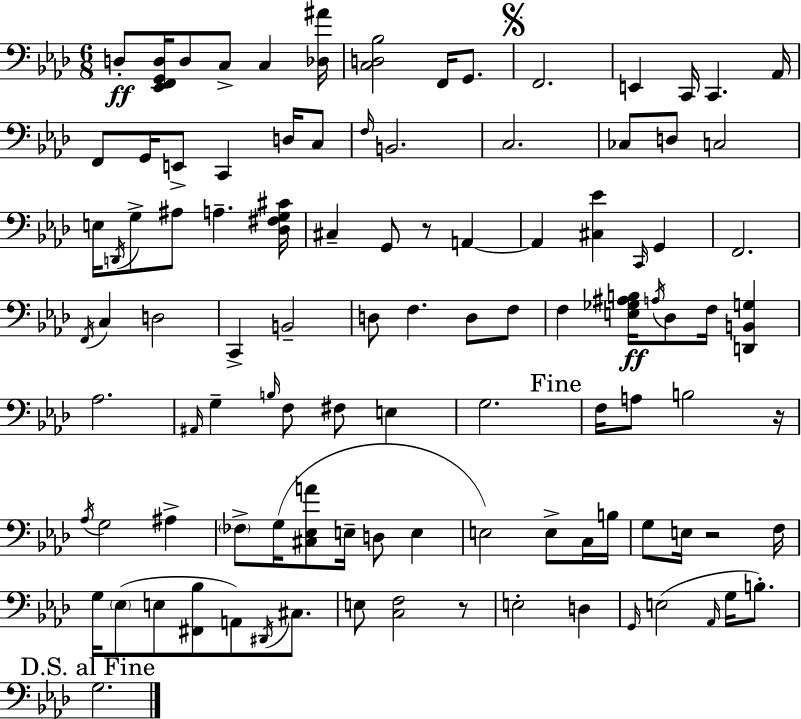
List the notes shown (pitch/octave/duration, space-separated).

D3/e [Eb2,F2,G2,D3]/s D3/e C3/e C3/q [Db3,A#4]/s [C3,D3,Bb3]/h F2/s G2/e. F2/h. E2/q C2/s C2/q. Ab2/s F2/e G2/s E2/e C2/q D3/s C3/e {F3/s} B2/h. C3/h. Cb3/e D3/e C3/h E3/s {D2/s} G3/e A#3/e A3/q. [Db3,F#3,G3,C#4]/s C#3/q G2/e R/e A2/q A2/q [C#3,Eb4]/q {C2/s} G2/q F2/h. {F2/s} C3/q D3/h C2/q B2/h D3/e F3/q. D3/e F3/e F3/q [E3,Gb3,A#3,B3]/s {A3/s} Db3/e F3/s [D2,B2,G3]/q Ab3/h. {A#2/s} G3/q {B3/s} F3/e F#3/e E3/q G3/h. F3/s A3/e B3/h R/s {Ab3/s} G3/h A#3/q Fb3/e G3/s [C#3,Eb3,A4]/e E3/s D3/e E3/q E3/h E3/e C3/s B3/s G3/e E3/s R/h F3/s G3/s Eb3/e E3/e [F#2,Bb3]/e A2/e {D#2/s} C#3/e. E3/e [C3,F3]/h R/e E3/h D3/q {G2/s} E3/h {Ab2/s} G3/s B3/e. G3/h.